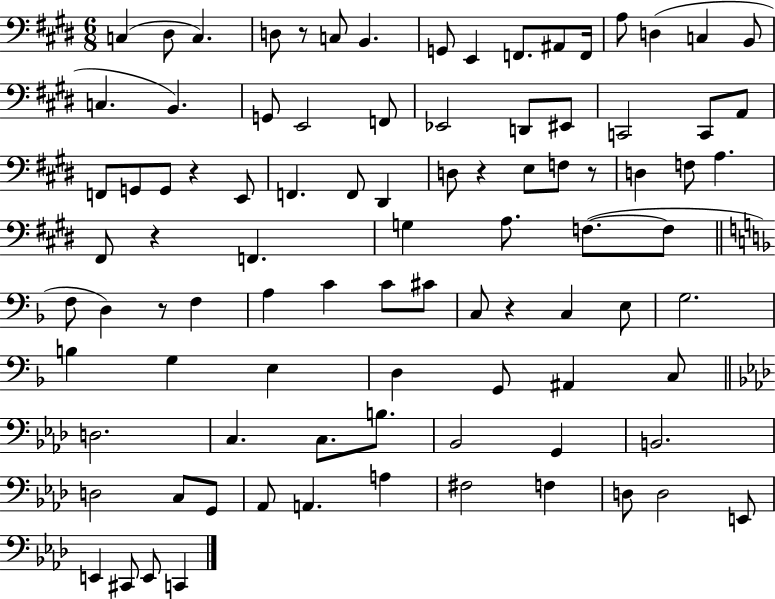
{
  \clef bass
  \numericTimeSignature
  \time 6/8
  \key e \major
  c4( dis8 c4.) | d8 r8 c8 b,4. | g,8 e,4 f,8. ais,8 f,16 | a8 d4( c4 b,8 | \break c4. b,4.) | g,8 e,2 f,8 | ees,2 d,8 eis,8 | c,2 c,8 a,8 | \break f,8 g,8 g,8 r4 e,8 | f,4. f,8 dis,4 | d8 r4 e8 f8 r8 | d4 f8 a4. | \break fis,8 r4 f,4. | g4 a8. f8.~( f8 | \bar "||" \break \key f \major f8 d4) r8 f4 | a4 c'4 c'8 cis'8 | c8 r4 c4 e8 | g2. | \break b4 g4 e4 | d4 g,8 ais,4 c8 | \bar "||" \break \key aes \major d2. | c4. c8. b8. | bes,2 g,4 | b,2. | \break d2 c8 g,8 | aes,8 a,4. a4 | fis2 f4 | d8 d2 e,8 | \break e,4 cis,8 e,8 c,4 | \bar "|."
}